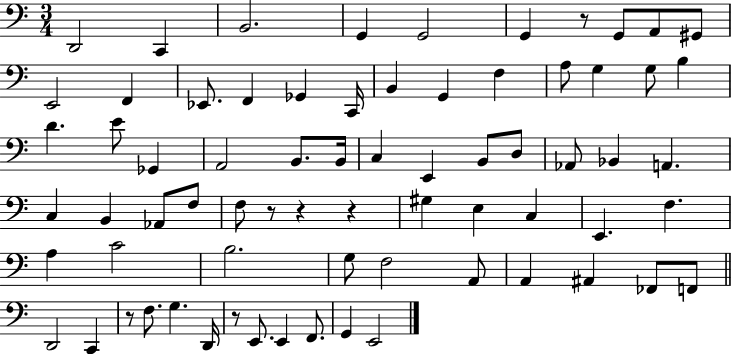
D2/h C2/q B2/h. G2/q G2/h G2/q R/e G2/e A2/e G#2/e E2/h F2/q Eb2/e. F2/q Gb2/q C2/s B2/q G2/q F3/q A3/e G3/q G3/e B3/q D4/q. E4/e Gb2/q A2/h B2/e. B2/s C3/q E2/q B2/e D3/e Ab2/e Bb2/q A2/q. C3/q B2/q Ab2/e F3/e F3/e R/e R/q R/q G#3/q E3/q C3/q E2/q. F3/q. A3/q C4/h B3/h. G3/e F3/h A2/e A2/q A#2/q Fb2/e F2/e D2/h C2/q R/e F3/e. G3/q. D2/s R/e E2/e. E2/q F2/e. G2/q E2/h